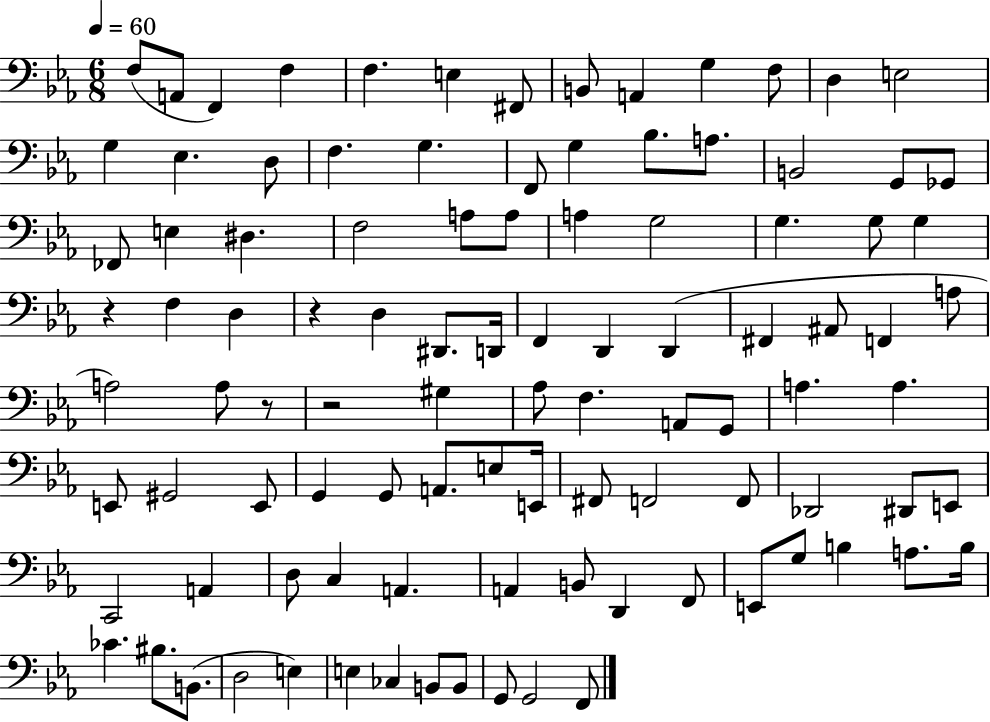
F3/e A2/e F2/q F3/q F3/q. E3/q F#2/e B2/e A2/q G3/q F3/e D3/q E3/h G3/q Eb3/q. D3/e F3/q. G3/q. F2/e G3/q Bb3/e. A3/e. B2/h G2/e Gb2/e Fb2/e E3/q D#3/q. F3/h A3/e A3/e A3/q G3/h G3/q. G3/e G3/q R/q F3/q D3/q R/q D3/q D#2/e. D2/s F2/q D2/q D2/q F#2/q A#2/e F2/q A3/e A3/h A3/e R/e R/h G#3/q Ab3/e F3/q. A2/e G2/e A3/q. A3/q. E2/e G#2/h E2/e G2/q G2/e A2/e. E3/e E2/s F#2/e F2/h F2/e Db2/h D#2/e E2/e C2/h A2/q D3/e C3/q A2/q. A2/q B2/e D2/q F2/e E2/e G3/e B3/q A3/e. B3/s Cb4/q. B#3/e. B2/e. D3/h E3/q E3/q Cb3/q B2/e B2/e G2/e G2/h F2/e